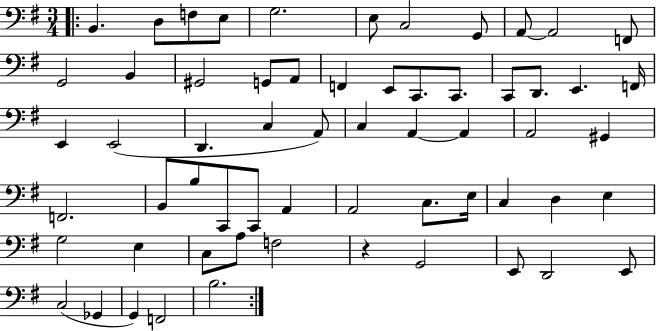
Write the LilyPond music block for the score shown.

{
  \clef bass
  \numericTimeSignature
  \time 3/4
  \key g \major
  \repeat volta 2 { \bar ".|:" b,4. d8 f8 e8 | g2. | e8 c2 g,8 | a,8~ a,2 f,8 | \break g,2 b,4 | gis,2 g,8 a,8 | f,4 e,8 c,8. c,8. | c,8 d,8. e,4. f,16 | \break e,4 e,2( | d,4. c4 a,8) | c4 a,4~ a,4 | a,2 gis,4 | \break f,2. | b,8 b8 c,8 c,8 a,4 | a,2 c8. e16 | c4 d4 e4 | \break g2 e4 | c8 a8 f2 | r4 g,2 | e,8 d,2 e,8 | \break c2( ges,4 | g,4) f,2 | b2. | }
}